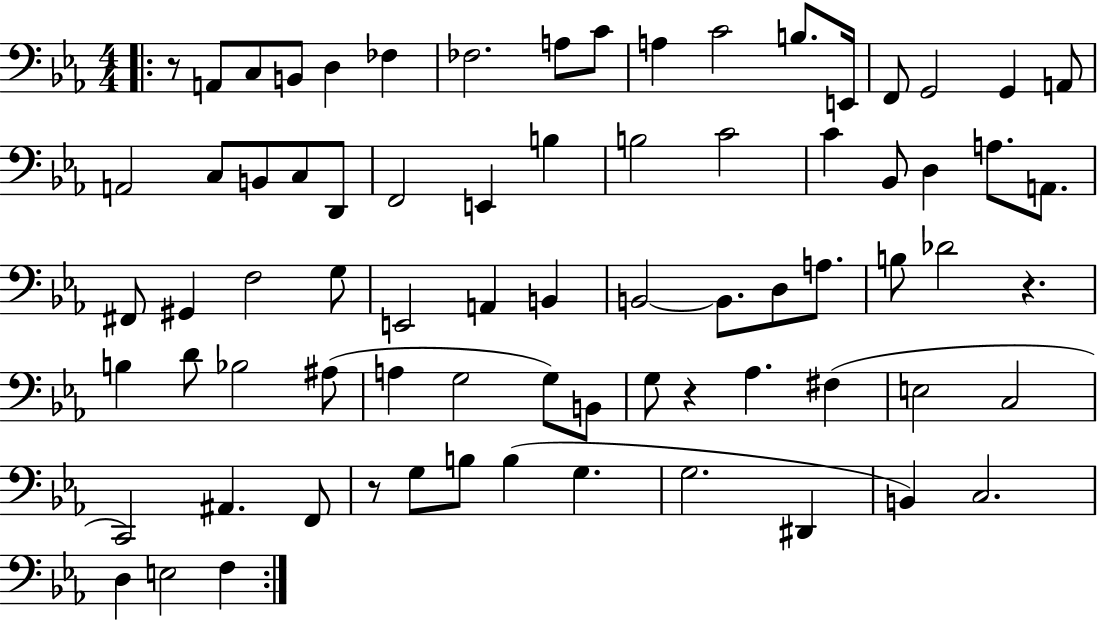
{
  \clef bass
  \numericTimeSignature
  \time 4/4
  \key ees \major
  \repeat volta 2 { \bar ".|:" r8 a,8 c8 b,8 d4 fes4 | fes2. a8 c'8 | a4 c'2 b8. e,16 | f,8 g,2 g,4 a,8 | \break a,2 c8 b,8 c8 d,8 | f,2 e,4 b4 | b2 c'2 | c'4 bes,8 d4 a8. a,8. | \break fis,8 gis,4 f2 g8 | e,2 a,4 b,4 | b,2~ b,8. d8 a8. | b8 des'2 r4. | \break b4 d'8 bes2 ais8( | a4 g2 g8) b,8 | g8 r4 aes4. fis4( | e2 c2 | \break c,2) ais,4. f,8 | r8 g8 b8 b4( g4. | g2. dis,4 | b,4) c2. | \break d4 e2 f4 | }
}